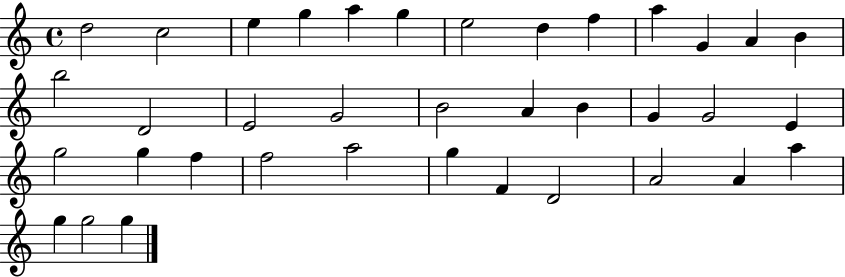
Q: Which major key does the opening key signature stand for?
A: C major